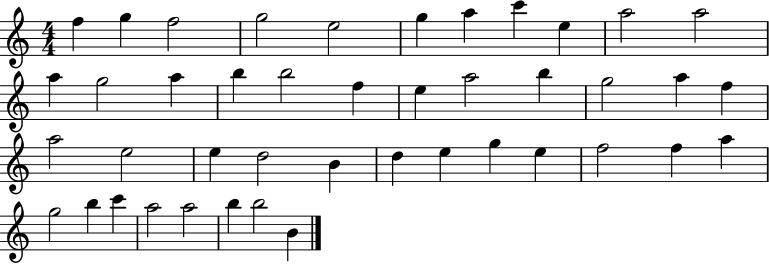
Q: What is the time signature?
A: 4/4